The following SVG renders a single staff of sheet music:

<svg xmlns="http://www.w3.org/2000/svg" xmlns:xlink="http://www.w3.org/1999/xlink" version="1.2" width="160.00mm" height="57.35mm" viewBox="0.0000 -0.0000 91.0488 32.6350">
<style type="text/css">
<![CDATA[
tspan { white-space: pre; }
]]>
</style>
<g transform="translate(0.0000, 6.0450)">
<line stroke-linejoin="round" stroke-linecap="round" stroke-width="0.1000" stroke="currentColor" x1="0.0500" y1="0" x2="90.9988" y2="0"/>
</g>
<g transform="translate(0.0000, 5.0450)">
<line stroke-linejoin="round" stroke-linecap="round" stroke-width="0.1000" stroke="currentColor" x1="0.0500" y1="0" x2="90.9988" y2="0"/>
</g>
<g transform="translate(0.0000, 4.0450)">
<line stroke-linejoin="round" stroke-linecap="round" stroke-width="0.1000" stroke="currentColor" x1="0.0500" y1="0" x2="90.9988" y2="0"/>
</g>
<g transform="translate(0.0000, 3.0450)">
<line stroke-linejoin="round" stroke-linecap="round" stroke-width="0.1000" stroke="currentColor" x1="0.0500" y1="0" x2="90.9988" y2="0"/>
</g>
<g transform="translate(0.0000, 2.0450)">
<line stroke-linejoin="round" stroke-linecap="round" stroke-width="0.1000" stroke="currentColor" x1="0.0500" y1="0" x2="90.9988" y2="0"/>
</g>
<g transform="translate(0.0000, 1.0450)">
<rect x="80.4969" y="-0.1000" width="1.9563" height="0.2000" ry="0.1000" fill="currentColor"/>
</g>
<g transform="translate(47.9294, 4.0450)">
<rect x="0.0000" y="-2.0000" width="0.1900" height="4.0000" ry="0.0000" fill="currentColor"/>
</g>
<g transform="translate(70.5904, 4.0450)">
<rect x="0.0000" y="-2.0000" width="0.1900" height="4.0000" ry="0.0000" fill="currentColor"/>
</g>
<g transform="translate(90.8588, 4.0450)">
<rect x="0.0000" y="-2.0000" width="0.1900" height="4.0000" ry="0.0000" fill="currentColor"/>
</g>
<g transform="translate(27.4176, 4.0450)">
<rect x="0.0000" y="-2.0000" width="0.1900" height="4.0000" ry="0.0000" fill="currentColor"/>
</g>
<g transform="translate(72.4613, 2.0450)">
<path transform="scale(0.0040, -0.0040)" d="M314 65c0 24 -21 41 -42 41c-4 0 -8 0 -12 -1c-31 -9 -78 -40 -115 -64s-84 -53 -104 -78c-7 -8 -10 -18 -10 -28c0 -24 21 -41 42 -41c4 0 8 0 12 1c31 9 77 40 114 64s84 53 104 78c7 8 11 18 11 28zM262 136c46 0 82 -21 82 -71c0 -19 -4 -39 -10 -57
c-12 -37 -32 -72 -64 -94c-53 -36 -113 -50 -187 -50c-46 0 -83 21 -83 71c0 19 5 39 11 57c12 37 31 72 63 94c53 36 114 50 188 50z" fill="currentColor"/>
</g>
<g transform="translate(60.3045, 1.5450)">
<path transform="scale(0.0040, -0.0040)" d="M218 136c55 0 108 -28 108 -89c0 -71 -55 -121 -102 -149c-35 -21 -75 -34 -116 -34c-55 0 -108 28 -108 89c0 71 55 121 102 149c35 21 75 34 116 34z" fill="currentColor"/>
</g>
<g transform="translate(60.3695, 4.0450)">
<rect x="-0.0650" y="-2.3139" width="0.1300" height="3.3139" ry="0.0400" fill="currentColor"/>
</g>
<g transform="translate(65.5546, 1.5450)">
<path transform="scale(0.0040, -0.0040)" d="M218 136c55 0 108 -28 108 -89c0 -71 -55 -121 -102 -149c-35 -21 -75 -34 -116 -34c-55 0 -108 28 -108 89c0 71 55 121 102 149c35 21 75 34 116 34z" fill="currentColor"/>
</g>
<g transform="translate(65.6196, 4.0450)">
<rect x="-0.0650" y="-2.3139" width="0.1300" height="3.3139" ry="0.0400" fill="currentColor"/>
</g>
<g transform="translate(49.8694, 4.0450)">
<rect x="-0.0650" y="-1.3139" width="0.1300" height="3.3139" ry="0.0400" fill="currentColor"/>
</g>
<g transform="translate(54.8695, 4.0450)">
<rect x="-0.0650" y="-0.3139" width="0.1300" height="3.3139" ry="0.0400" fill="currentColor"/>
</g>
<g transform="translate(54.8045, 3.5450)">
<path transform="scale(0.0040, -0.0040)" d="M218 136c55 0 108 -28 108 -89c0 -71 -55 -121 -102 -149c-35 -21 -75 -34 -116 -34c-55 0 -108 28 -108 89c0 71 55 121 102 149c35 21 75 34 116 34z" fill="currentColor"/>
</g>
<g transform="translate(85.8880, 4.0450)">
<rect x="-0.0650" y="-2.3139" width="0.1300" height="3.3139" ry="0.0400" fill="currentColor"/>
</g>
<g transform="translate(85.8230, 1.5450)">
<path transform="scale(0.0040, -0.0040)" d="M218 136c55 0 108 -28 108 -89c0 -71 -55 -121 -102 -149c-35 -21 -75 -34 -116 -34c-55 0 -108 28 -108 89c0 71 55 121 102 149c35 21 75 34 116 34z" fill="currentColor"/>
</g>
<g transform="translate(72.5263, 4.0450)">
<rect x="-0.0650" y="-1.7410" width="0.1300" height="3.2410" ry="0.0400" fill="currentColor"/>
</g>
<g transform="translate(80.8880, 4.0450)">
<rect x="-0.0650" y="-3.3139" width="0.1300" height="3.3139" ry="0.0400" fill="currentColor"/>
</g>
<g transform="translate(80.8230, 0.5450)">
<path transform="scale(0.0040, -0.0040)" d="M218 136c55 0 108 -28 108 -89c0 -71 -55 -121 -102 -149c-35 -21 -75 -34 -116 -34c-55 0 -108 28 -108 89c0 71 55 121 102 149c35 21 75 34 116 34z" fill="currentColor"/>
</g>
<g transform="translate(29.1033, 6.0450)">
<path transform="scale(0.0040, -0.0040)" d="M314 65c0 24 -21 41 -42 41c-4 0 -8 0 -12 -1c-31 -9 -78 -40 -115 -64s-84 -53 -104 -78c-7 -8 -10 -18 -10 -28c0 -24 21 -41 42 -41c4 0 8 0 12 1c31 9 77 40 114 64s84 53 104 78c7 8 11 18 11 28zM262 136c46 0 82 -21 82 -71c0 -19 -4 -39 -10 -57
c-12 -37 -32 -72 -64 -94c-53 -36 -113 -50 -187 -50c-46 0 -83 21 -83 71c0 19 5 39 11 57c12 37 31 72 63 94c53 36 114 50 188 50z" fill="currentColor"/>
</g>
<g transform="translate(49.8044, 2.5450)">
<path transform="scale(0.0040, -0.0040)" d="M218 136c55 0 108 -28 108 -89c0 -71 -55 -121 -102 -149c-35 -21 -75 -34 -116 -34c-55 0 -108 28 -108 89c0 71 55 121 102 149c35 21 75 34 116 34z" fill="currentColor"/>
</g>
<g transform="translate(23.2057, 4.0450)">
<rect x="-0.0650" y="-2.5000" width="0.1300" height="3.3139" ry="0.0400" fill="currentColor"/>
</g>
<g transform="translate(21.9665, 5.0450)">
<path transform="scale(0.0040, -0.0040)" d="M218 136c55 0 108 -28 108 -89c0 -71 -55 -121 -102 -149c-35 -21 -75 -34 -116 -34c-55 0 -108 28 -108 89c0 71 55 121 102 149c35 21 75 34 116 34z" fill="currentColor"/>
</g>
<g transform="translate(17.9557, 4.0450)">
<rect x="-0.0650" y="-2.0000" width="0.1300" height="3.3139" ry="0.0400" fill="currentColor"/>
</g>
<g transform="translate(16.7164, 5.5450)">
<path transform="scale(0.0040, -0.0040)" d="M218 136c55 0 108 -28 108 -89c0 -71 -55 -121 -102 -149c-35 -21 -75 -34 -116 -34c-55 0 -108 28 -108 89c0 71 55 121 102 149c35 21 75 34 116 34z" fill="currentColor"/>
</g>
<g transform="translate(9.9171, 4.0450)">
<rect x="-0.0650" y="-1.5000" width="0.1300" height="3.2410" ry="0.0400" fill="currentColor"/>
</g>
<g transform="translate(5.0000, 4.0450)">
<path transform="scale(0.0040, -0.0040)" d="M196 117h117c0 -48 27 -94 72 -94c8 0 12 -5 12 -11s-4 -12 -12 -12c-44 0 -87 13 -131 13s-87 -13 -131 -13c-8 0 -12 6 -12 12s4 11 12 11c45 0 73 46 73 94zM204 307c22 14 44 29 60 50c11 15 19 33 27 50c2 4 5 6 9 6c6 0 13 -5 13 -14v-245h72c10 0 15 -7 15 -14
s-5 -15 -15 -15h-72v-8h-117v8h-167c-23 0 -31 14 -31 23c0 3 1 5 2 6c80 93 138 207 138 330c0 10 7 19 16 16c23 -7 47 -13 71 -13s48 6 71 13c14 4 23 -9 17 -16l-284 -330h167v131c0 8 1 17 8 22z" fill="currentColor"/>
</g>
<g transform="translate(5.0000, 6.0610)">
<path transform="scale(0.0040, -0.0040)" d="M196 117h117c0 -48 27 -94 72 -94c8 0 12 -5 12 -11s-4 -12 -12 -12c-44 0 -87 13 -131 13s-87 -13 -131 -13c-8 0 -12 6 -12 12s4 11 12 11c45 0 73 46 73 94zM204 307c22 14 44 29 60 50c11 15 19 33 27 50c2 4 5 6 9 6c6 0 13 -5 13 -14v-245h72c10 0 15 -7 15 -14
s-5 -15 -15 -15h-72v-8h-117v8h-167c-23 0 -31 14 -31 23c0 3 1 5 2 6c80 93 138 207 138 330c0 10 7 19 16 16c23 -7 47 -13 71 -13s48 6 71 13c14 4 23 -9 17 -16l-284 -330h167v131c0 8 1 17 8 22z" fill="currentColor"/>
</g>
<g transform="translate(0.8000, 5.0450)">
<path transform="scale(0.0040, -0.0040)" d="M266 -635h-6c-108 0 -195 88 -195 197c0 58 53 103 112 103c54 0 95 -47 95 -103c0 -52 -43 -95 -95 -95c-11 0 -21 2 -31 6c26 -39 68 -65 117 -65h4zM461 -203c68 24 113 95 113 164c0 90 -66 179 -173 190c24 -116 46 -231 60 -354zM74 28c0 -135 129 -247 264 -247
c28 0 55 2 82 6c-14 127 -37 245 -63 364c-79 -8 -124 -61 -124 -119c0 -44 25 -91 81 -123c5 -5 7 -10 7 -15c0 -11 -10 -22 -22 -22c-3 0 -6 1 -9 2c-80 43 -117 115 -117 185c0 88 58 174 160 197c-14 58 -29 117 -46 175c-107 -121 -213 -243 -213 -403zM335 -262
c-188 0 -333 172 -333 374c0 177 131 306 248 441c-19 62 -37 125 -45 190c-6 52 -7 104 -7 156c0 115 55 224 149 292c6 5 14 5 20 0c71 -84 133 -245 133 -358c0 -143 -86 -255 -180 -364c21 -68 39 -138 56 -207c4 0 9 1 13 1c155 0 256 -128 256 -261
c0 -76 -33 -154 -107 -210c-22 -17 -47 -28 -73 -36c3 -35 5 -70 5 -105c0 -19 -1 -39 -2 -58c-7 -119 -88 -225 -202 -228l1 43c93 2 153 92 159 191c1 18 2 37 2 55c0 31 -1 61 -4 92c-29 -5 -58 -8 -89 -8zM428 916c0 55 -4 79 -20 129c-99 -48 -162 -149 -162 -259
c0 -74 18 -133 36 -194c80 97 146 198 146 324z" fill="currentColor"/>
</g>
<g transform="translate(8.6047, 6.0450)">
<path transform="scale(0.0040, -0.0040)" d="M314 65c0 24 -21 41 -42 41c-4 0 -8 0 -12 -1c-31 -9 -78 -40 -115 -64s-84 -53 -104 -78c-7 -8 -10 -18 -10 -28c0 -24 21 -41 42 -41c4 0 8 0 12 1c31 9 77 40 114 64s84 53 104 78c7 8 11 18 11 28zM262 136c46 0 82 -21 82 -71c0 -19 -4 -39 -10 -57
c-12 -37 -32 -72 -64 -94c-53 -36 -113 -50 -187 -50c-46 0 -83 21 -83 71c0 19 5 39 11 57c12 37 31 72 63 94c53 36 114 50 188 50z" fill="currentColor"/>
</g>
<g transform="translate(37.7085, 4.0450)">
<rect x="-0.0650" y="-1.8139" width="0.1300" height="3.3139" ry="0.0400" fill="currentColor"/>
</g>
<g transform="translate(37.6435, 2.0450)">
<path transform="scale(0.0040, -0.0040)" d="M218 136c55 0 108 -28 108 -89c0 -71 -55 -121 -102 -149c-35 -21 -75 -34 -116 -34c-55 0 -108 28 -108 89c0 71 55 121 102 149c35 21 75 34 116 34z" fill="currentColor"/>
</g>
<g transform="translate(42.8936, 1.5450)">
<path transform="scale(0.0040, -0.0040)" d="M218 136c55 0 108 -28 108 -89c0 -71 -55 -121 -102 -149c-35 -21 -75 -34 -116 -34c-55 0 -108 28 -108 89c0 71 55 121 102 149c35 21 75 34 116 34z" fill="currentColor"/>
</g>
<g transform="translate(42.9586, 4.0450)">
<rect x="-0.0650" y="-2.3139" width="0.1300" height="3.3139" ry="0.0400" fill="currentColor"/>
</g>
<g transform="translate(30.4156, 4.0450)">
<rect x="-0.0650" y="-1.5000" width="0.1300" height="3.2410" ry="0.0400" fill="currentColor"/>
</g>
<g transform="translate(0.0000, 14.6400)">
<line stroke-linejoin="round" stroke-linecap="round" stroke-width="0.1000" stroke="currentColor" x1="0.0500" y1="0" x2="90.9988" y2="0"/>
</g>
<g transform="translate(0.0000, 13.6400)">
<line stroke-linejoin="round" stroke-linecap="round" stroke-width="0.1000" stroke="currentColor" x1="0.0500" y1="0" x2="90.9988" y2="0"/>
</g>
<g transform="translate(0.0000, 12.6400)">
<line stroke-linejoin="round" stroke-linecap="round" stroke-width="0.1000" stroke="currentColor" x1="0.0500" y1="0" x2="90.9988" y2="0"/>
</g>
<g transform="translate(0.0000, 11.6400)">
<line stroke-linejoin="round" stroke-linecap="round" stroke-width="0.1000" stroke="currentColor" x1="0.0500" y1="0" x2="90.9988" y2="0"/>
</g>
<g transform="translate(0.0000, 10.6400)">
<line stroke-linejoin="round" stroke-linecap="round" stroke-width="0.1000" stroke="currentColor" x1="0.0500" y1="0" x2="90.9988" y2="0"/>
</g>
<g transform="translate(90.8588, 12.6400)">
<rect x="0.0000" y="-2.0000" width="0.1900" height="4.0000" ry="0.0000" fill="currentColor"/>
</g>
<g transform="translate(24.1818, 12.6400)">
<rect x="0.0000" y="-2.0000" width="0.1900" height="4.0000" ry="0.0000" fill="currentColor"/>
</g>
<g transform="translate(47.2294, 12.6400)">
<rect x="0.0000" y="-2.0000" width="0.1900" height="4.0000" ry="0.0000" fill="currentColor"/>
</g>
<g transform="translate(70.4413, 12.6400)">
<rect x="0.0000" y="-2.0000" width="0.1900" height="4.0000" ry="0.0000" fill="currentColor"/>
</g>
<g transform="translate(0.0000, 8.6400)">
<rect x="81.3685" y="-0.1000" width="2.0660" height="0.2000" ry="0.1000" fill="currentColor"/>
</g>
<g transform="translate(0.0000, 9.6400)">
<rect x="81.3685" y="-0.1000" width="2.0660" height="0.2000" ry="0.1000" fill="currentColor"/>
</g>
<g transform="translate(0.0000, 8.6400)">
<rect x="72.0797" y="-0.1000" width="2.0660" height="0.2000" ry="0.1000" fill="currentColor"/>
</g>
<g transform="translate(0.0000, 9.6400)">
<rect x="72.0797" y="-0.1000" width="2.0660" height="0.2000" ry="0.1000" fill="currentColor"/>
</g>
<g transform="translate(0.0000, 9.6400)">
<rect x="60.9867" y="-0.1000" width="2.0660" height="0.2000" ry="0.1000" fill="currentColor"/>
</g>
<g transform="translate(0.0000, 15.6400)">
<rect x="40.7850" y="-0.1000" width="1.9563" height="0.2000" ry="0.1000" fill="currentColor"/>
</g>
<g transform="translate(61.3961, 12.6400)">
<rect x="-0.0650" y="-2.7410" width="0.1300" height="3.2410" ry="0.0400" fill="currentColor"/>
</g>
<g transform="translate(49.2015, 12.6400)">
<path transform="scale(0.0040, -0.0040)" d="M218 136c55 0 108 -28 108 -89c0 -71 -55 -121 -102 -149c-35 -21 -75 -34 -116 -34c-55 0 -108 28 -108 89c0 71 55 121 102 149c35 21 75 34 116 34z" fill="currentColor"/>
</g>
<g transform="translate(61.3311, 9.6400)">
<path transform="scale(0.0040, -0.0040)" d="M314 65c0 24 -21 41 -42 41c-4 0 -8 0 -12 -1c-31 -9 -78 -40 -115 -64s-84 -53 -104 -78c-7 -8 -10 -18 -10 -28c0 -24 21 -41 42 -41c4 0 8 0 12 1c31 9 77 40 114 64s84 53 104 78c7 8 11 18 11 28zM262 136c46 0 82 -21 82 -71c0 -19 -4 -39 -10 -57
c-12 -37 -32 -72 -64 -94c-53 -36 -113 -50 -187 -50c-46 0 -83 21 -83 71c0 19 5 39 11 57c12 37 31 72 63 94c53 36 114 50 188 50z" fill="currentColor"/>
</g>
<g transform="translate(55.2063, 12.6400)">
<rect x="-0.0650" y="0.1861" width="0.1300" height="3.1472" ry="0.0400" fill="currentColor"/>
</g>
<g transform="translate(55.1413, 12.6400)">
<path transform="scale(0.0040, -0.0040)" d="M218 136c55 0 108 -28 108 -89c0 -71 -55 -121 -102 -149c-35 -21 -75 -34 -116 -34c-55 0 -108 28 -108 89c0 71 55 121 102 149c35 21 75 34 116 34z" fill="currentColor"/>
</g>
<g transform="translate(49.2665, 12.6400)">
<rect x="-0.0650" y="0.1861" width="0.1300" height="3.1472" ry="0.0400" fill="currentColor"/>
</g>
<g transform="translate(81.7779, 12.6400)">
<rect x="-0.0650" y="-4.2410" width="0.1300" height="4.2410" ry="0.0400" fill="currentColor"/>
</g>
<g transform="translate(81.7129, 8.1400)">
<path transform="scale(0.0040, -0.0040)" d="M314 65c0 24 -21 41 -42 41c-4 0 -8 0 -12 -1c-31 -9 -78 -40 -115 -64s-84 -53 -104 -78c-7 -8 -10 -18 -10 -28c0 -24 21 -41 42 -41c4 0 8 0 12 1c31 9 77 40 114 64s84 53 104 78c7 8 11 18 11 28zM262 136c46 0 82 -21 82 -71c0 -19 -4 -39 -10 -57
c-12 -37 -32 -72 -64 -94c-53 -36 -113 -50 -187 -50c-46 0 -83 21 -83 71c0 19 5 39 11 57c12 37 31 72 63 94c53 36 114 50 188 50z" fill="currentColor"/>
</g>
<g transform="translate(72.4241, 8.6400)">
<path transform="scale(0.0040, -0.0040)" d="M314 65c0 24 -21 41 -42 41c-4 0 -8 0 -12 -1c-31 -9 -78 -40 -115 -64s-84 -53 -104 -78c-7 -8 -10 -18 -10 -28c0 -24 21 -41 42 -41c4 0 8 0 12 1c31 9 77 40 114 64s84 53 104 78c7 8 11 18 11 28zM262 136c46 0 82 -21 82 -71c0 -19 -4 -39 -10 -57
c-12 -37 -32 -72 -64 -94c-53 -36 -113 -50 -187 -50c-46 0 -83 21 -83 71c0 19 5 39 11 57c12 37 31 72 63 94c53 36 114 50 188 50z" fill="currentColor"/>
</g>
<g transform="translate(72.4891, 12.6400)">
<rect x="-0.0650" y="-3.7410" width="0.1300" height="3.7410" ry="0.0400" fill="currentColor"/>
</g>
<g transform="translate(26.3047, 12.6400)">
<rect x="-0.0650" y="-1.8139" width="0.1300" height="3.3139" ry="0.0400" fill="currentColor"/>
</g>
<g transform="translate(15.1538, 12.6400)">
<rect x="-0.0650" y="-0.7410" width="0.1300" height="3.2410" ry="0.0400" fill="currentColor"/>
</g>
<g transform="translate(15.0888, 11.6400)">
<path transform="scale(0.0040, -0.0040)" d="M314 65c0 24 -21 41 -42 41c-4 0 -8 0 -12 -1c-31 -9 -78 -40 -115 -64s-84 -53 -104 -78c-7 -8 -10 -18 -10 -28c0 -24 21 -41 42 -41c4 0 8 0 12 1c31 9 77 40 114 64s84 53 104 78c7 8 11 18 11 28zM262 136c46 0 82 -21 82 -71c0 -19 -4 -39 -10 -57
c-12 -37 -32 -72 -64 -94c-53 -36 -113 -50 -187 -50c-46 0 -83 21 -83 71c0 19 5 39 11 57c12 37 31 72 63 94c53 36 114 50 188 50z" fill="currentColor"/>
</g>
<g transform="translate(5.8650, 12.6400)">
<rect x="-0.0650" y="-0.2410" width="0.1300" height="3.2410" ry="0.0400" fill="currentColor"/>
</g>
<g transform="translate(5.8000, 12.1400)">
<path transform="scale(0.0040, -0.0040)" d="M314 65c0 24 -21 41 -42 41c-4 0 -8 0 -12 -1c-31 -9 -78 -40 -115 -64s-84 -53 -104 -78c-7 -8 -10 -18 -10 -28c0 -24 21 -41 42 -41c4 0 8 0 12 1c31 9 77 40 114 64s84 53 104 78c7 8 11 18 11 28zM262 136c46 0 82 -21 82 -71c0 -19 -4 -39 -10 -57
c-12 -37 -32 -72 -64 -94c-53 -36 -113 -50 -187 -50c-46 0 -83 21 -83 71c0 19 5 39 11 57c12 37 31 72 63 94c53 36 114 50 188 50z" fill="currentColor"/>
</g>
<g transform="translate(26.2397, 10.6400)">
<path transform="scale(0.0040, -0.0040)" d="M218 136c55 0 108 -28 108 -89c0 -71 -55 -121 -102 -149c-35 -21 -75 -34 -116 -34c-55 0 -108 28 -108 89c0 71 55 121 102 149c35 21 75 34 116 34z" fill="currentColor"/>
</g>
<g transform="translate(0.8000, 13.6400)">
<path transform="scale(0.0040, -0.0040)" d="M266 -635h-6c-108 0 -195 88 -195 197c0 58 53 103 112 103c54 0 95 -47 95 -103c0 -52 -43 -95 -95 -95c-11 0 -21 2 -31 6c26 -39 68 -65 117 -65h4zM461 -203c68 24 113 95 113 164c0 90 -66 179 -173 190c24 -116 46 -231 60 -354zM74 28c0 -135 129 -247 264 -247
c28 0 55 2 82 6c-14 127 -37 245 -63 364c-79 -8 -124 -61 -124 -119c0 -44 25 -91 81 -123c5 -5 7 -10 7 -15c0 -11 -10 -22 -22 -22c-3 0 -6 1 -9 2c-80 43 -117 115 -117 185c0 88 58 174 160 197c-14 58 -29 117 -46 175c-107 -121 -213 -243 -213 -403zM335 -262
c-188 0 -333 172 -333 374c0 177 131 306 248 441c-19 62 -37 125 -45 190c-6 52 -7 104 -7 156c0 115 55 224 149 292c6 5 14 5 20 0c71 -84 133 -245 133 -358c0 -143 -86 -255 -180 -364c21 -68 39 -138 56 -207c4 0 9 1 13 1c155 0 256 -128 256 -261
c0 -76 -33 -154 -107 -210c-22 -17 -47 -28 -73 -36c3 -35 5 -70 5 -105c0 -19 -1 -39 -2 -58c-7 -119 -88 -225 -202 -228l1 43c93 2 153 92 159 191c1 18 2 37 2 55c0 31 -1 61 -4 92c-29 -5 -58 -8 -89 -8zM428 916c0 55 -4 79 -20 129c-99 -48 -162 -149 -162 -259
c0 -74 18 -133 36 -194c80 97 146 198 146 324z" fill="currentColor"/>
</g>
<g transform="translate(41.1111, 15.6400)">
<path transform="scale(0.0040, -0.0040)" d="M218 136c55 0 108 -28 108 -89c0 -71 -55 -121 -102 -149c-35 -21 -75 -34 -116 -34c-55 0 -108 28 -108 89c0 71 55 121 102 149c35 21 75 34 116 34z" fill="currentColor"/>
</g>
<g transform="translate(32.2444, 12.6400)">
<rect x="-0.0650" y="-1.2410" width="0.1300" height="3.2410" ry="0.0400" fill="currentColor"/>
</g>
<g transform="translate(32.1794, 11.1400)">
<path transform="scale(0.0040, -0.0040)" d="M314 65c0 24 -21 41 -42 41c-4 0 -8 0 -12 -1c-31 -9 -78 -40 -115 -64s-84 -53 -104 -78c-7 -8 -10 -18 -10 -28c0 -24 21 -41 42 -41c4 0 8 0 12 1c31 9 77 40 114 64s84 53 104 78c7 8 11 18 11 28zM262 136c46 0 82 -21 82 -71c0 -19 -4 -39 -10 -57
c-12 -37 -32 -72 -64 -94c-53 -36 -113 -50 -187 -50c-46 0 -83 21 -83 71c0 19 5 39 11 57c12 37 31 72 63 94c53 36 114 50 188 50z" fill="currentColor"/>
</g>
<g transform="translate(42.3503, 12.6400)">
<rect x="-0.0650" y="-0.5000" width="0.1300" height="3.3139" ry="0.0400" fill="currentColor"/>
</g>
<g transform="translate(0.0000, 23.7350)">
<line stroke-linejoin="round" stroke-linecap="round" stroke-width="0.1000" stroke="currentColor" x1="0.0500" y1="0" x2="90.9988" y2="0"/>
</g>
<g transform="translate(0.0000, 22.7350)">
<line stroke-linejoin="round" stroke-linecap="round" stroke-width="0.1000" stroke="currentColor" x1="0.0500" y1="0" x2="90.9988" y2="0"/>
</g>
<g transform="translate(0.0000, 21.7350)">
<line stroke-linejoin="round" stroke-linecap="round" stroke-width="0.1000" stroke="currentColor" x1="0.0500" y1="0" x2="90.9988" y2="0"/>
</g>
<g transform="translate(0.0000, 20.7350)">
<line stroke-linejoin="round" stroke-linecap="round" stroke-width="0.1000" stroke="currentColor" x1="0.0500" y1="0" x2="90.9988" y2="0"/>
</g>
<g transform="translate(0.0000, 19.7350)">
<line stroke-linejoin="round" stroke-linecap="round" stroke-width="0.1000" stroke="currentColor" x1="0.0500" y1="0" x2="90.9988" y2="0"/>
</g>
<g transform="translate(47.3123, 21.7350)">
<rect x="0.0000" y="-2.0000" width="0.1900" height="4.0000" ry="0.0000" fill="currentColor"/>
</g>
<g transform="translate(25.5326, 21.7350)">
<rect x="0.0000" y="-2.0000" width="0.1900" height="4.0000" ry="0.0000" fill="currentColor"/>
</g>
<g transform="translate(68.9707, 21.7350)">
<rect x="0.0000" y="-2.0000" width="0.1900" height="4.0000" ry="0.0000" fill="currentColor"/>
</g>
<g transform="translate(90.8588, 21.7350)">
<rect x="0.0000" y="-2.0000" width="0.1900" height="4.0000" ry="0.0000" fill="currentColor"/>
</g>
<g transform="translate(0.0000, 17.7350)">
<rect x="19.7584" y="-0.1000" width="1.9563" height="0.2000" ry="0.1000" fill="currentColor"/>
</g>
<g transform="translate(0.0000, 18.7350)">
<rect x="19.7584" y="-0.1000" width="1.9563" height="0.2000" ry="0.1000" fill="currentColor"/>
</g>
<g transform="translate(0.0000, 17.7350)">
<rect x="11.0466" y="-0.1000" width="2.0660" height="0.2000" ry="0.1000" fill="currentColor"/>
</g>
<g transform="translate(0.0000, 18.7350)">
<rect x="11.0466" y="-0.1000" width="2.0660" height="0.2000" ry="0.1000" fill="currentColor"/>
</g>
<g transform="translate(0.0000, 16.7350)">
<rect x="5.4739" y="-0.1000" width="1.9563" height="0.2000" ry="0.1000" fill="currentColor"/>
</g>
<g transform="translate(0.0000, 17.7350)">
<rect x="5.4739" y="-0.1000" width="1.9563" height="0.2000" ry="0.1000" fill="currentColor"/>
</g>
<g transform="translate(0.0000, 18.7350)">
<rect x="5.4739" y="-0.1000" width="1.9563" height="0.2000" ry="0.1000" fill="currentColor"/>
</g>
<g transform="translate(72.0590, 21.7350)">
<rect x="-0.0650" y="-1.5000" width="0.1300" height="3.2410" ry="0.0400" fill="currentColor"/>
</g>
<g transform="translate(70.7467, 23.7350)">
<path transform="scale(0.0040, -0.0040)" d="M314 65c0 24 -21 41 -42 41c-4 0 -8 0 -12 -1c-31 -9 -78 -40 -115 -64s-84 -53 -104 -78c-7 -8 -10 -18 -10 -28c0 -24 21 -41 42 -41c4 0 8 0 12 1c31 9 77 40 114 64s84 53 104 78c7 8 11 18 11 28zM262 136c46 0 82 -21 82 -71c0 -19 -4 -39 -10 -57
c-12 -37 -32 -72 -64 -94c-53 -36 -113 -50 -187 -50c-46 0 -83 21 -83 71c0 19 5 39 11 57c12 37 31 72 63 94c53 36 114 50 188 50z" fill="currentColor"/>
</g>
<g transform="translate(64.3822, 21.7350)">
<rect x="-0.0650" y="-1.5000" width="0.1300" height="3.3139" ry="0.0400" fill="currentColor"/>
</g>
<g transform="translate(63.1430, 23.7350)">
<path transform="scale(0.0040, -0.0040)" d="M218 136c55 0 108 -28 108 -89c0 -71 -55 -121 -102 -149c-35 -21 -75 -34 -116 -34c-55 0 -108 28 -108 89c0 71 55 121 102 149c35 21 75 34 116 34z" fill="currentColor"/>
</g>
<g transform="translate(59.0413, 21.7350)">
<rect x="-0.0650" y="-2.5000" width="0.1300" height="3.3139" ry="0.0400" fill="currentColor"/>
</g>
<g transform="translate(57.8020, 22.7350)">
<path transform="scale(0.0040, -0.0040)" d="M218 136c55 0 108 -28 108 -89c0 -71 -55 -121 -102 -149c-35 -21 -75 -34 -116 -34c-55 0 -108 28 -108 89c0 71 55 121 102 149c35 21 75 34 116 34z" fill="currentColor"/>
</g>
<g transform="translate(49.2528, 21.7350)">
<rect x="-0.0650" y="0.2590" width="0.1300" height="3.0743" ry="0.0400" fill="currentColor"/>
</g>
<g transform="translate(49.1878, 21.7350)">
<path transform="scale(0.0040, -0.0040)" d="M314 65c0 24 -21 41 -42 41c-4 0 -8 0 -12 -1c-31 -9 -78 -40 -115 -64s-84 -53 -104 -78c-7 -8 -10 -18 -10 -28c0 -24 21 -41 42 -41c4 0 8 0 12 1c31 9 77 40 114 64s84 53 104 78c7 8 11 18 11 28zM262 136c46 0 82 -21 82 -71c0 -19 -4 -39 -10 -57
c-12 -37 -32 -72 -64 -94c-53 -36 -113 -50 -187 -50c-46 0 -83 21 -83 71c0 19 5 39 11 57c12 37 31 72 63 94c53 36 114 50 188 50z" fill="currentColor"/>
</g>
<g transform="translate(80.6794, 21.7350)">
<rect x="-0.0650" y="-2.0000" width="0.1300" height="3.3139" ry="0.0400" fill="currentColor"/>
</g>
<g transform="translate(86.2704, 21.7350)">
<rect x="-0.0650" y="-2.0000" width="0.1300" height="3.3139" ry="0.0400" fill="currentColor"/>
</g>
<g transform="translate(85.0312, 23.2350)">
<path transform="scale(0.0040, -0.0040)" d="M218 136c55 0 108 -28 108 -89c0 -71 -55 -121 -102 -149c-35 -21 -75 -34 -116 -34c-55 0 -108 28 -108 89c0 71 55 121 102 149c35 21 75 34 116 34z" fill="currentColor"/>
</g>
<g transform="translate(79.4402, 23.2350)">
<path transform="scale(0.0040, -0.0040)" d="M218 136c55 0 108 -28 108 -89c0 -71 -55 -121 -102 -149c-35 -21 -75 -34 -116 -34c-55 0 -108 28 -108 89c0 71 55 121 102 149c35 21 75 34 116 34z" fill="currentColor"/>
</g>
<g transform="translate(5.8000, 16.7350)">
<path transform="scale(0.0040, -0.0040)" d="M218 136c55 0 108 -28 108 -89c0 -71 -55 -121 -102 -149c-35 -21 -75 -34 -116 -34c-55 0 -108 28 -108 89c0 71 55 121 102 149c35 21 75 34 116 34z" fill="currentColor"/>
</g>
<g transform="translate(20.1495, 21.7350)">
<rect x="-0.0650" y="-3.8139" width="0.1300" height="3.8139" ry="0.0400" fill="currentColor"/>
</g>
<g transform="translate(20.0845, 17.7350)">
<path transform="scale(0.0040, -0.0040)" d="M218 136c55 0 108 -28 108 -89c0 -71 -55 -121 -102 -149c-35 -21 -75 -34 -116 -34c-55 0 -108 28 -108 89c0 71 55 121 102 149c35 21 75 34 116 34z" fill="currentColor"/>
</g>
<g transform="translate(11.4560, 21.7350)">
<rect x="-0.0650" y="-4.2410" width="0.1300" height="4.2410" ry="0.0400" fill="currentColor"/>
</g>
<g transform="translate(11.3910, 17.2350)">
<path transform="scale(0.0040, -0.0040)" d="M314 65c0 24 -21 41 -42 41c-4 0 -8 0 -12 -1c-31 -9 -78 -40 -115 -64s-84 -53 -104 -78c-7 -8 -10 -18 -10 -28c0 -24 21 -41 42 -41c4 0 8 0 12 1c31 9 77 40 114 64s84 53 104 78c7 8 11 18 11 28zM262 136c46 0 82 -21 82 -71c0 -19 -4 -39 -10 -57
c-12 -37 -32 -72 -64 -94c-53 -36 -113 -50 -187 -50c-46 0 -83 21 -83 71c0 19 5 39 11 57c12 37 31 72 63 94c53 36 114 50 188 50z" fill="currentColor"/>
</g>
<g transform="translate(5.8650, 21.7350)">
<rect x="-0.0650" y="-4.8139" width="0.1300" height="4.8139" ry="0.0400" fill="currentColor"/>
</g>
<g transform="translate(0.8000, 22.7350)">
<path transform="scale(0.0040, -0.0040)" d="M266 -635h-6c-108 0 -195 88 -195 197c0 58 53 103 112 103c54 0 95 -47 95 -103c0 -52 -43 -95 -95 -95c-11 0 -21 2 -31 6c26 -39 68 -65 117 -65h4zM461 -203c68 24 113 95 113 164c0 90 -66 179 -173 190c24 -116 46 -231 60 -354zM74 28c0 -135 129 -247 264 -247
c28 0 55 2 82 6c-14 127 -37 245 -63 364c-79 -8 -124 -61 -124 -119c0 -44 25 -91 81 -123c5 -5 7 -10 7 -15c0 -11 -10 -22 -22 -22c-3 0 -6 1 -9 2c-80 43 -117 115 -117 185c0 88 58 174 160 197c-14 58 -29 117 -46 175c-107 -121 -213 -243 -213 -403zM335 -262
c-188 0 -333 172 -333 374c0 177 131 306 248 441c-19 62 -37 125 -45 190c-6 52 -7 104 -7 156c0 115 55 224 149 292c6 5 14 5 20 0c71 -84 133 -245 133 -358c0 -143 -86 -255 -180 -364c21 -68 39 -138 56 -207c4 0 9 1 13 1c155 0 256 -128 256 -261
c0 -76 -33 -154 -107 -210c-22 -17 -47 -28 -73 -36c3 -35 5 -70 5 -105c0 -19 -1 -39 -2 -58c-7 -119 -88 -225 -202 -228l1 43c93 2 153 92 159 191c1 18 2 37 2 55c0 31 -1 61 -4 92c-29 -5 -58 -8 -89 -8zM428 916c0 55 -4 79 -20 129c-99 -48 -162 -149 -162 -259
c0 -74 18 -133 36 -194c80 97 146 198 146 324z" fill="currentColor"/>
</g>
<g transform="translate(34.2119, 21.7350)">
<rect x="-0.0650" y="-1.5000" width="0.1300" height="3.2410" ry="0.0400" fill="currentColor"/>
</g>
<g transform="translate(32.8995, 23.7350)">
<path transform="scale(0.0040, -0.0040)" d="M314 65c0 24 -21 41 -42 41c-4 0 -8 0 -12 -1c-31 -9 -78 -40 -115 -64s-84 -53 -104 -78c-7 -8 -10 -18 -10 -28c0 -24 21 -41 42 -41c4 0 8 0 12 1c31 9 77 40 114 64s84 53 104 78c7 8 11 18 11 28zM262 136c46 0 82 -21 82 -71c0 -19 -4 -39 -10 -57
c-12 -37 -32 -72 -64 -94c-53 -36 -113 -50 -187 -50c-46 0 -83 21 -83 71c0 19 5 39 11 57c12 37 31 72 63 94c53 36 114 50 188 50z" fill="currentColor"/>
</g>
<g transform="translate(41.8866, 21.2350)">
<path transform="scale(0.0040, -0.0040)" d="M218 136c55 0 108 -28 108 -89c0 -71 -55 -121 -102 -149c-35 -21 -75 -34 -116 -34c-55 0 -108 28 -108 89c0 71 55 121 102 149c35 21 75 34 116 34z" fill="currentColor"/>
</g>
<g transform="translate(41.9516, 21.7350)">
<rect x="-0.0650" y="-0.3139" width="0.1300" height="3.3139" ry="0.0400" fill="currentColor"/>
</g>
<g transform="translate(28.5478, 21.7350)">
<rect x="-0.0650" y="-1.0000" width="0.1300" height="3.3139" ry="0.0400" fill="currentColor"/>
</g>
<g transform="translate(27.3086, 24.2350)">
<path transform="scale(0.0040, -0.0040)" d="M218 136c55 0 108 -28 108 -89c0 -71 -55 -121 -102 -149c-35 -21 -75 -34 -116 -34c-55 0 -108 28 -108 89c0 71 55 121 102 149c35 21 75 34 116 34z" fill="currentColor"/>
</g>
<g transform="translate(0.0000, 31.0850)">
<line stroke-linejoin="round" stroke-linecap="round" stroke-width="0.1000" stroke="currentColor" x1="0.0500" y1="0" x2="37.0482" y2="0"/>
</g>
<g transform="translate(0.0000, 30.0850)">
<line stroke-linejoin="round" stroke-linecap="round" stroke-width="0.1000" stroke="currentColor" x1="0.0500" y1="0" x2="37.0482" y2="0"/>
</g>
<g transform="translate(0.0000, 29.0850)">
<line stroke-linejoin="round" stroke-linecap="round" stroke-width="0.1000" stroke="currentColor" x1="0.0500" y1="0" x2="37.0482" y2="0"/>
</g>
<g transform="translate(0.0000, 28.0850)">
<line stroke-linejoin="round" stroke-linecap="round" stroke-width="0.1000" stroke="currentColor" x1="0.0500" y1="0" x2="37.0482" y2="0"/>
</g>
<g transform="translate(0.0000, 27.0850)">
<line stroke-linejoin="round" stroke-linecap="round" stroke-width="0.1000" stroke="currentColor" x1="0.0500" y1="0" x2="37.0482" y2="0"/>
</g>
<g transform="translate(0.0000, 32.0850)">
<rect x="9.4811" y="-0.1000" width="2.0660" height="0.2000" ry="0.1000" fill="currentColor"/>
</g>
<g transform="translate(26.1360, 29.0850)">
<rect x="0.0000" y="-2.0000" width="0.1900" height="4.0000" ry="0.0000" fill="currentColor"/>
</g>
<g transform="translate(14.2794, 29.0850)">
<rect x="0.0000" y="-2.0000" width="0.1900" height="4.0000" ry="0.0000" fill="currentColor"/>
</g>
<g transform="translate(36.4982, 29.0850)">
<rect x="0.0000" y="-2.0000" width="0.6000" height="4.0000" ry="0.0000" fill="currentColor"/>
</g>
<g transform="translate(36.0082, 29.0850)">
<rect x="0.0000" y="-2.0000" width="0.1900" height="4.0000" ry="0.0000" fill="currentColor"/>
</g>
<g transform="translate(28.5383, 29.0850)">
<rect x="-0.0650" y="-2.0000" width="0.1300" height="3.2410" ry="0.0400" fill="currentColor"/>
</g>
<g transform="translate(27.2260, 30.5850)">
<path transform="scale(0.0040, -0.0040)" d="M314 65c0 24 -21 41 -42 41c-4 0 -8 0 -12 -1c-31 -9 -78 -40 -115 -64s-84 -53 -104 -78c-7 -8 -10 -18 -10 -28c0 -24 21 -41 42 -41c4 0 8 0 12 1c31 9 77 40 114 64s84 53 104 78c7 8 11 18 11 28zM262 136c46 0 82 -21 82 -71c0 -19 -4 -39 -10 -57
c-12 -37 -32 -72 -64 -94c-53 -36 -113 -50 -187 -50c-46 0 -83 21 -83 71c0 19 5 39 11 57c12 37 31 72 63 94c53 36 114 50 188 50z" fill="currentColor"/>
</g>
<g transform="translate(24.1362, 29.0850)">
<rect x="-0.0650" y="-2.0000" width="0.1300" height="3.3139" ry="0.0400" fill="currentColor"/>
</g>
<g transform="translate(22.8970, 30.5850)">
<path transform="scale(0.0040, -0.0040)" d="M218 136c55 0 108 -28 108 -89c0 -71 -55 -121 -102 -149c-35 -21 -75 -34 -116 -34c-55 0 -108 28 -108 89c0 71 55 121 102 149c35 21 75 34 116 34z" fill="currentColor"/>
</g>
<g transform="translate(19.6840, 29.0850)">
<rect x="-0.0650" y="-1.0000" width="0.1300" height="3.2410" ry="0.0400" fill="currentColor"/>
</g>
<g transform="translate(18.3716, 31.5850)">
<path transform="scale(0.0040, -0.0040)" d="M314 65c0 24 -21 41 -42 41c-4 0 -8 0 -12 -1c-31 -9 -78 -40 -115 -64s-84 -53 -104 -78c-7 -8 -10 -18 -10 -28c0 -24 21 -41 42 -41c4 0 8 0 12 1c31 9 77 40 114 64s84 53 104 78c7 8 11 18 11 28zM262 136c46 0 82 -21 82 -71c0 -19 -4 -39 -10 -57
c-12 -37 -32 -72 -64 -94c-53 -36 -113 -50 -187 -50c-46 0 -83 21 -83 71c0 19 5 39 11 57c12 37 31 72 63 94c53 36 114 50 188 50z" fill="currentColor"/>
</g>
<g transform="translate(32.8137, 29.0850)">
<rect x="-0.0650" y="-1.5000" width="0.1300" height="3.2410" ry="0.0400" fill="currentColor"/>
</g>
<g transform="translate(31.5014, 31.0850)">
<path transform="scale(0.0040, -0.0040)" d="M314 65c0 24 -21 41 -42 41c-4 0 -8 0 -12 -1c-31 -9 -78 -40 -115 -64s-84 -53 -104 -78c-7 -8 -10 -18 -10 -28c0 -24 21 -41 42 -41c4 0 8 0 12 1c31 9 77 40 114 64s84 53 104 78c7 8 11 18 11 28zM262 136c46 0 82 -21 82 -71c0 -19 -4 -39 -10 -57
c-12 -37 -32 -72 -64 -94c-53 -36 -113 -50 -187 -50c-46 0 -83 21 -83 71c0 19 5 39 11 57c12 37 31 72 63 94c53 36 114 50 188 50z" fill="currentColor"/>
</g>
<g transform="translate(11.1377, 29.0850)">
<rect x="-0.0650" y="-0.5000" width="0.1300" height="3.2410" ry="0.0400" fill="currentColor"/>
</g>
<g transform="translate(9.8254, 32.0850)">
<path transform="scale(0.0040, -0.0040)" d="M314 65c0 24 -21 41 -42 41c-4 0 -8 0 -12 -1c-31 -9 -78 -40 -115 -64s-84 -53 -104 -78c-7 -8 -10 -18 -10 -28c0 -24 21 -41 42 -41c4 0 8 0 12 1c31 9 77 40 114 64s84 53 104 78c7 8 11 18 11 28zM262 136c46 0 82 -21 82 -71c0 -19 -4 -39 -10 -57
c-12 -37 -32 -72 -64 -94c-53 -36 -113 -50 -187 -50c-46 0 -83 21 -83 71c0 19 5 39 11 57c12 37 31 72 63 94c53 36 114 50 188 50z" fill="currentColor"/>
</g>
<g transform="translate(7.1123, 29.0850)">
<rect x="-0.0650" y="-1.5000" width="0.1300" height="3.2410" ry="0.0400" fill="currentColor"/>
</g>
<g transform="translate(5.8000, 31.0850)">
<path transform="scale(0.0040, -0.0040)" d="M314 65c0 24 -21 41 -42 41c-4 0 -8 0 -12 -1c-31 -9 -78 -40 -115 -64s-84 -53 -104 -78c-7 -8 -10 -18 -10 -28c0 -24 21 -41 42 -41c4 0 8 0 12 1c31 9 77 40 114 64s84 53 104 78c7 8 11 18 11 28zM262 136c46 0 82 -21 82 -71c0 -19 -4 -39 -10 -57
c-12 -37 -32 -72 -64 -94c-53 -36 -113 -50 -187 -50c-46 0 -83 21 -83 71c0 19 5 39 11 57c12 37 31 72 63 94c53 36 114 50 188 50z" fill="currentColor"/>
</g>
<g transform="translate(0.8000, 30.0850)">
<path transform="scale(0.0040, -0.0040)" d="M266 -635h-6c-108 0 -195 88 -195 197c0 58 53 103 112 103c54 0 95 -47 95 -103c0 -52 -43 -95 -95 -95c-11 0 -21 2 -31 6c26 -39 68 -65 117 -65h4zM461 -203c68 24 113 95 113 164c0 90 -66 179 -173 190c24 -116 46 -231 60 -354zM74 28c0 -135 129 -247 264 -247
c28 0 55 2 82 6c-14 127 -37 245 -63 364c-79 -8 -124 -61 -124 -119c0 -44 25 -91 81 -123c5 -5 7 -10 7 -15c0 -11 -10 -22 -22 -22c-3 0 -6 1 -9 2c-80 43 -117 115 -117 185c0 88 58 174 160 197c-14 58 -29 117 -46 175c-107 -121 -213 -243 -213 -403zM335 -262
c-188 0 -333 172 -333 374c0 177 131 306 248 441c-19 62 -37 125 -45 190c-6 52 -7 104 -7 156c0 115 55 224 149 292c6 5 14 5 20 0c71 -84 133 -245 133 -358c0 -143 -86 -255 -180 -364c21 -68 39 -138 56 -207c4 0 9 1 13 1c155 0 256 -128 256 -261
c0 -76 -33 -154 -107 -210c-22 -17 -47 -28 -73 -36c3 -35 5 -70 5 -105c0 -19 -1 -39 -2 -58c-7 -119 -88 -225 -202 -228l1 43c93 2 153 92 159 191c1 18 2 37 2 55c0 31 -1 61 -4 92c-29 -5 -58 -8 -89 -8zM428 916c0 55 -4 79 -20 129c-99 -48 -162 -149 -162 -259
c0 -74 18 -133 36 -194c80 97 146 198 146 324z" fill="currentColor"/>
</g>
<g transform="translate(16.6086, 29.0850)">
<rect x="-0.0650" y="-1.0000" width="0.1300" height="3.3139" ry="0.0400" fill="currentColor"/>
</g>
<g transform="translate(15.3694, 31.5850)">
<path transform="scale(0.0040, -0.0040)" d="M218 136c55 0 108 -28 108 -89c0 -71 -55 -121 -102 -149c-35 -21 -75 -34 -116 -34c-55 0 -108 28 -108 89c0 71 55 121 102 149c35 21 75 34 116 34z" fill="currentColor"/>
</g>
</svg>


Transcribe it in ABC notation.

X:1
T:
M:4/4
L:1/8
K:C
E4 F2 G2 | E4 f2 g2 | e2 c2 g2 g2 | f4 b2 g2 |
c4 d4 | f2 e4 C2 | B2 B2 a4 | c'4 d'4 |
e'2 d'4 c'2 | D2 E4 c2 | B4 G2 E2 | E4 F2 F2 |
E4 C4 | D2 D4 F2 | F4 E4 |]